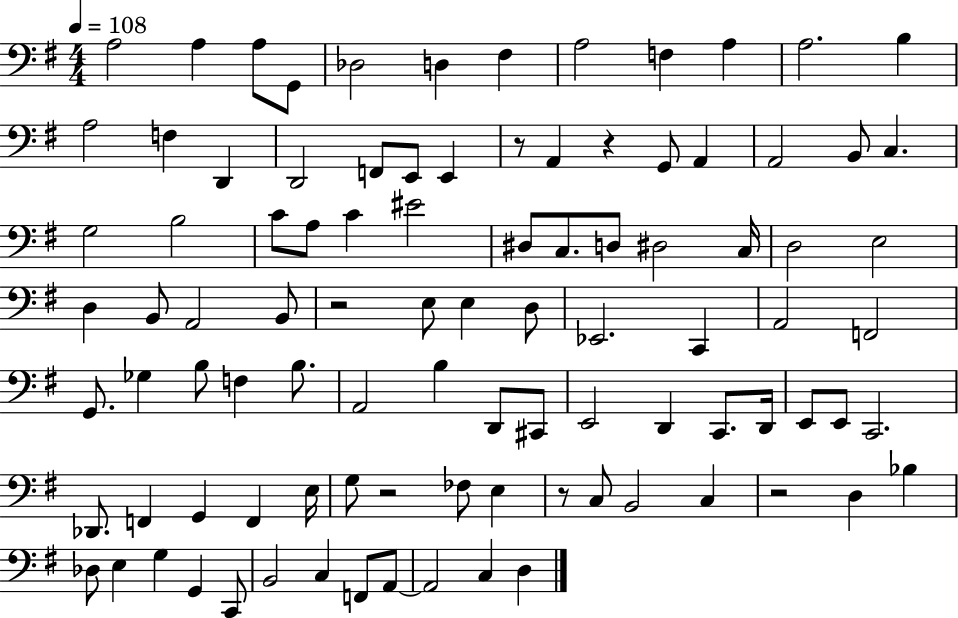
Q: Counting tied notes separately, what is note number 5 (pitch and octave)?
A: Db3